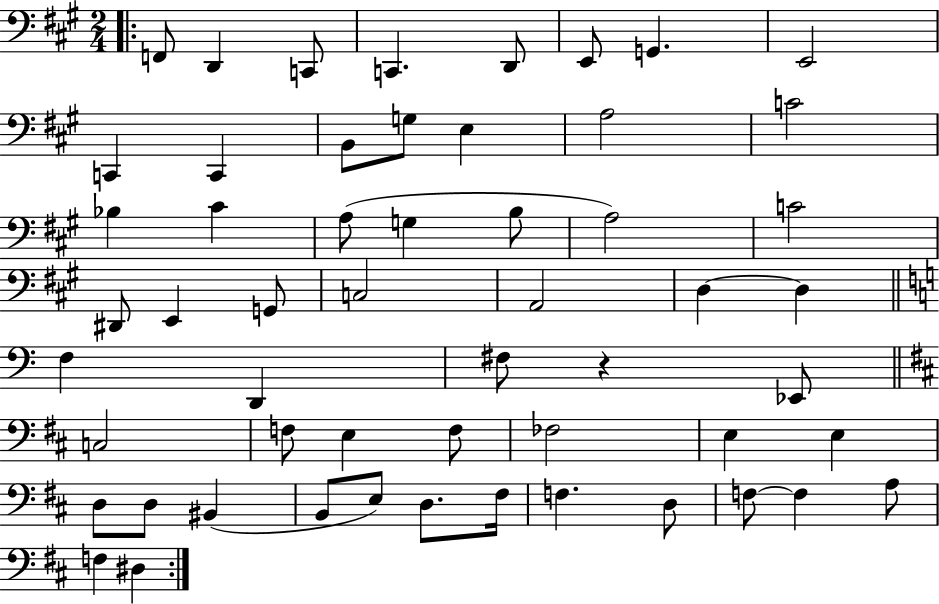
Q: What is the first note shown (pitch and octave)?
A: F2